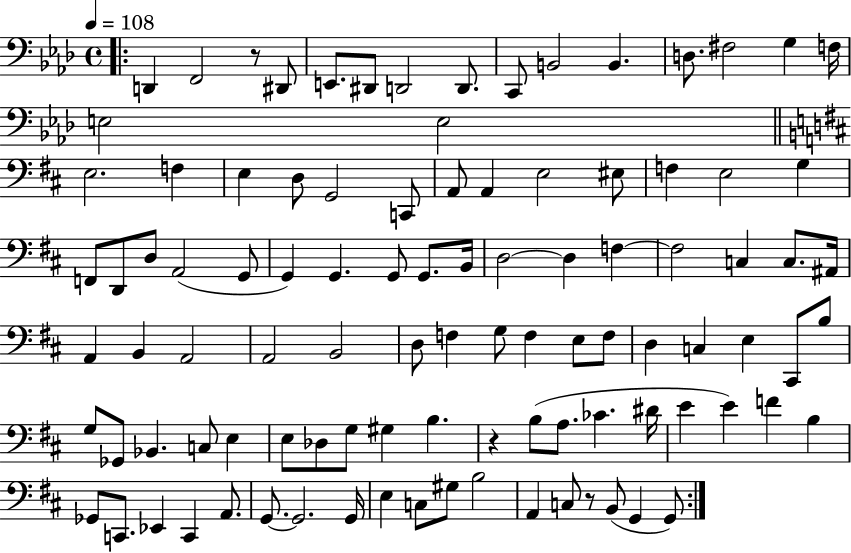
D2/q F2/h R/e D#2/e E2/e. D#2/e D2/h D2/e. C2/e B2/h B2/q. D3/e. F#3/h G3/q F3/s E3/h E3/h E3/h. F3/q E3/q D3/e G2/h C2/e A2/e A2/q E3/h E#3/e F3/q E3/h G3/q F2/e D2/e D3/e A2/h G2/e G2/q G2/q. G2/e G2/e. B2/s D3/h D3/q F3/q F3/h C3/q C3/e. A#2/s A2/q B2/q A2/h A2/h B2/h D3/e F3/q G3/e F3/q E3/e F3/e D3/q C3/q E3/q C#2/e B3/e G3/e Gb2/e Bb2/q. C3/e E3/q E3/e Db3/e G3/e G#3/q B3/q. R/q B3/e A3/e. Cb4/q. D#4/s E4/q E4/q F4/q B3/q Gb2/e C2/e. Eb2/q C2/q A2/e. G2/e. G2/h. G2/s E3/q C3/e G#3/e B3/h A2/q C3/e R/e B2/e G2/q G2/e